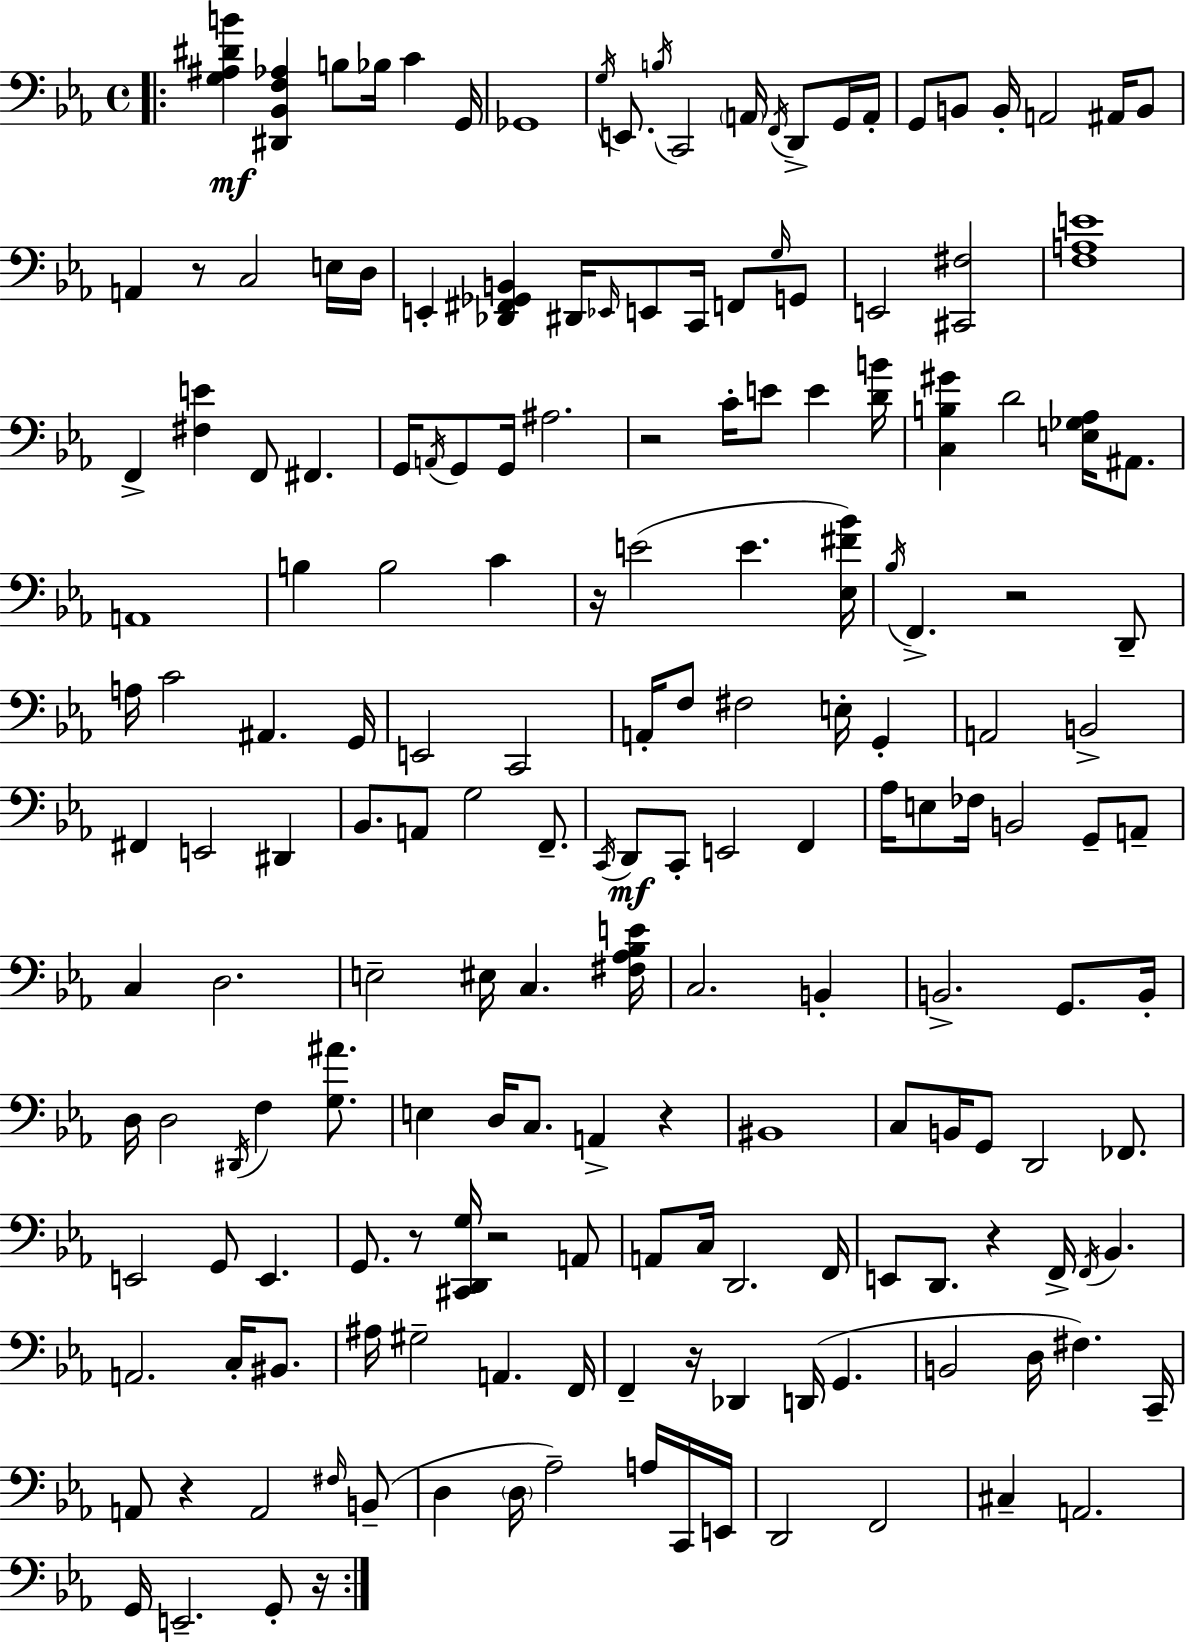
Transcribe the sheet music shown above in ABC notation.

X:1
T:
M:C
L:1/8
K:Eb clef=bass
|: !mf![G,^A,^D=B]2 [^D,,_B,,F,_A,]2 =B, _B,/2 C2 G,,/2 | _G,,8 | {/G,/2} =E,,3/2 {/=B,/2} C,,4 =A,,/2 {/F,,/2} !accent!D,, G,,/2 .=A,,/2 | G,, =B,, .=B,,/2 =A,,4 ^A,,/2 =B,, |
=A,,2 z C,4 =E,/2 D,/2 | .=E,,2 [_D,,^F,,_G,,=B,,]2 ^D,,/2 {_E,,/2} =E,, C,,/2 =F,, {=G,/2} =G,, | =E,,4 [^C,,^F,]4 | [F,=A,=E]8 |
!accent!F,,2 [^F,=E]2 =F,, ^F,,3 | G,,/2 {/=A,,/2} G,, G,,/2 ^A,6 | z4 .C/2 =E =E2 [D=B]/2 | [C,=B,^G]2 D4 [=E,_G,A,]/2 ^A,,3/2 |
=A,,8 | =B,2 =B,4 C2 | z/2 (=E4 =E3 [_E,^FB]/2) | {/B,/2} !accent!F,,3 z4 !tenuto!D,, |
=A,/2 C4 ^A,,3 G,,/2 | =E,,4 C,,4 | .=A,,/2 F, ^F,4 .=E,/2 .G,,2 | =A,,4 !accent!=B,,4 |
^F,,2 =E,,4 ^D,,2 | B,,3/2 =A,, G,4 !tenuto!F,,3/2 | {/C,,/2} !mf!D,, .C,, =E,,4 F,,2 | A,/2 =E, _F,/2 =B,,4 !tenuto!G,, !tenuto!=A,, |
C,2 D,6 | !tenuto!=E,4 ^E,/2 C,3 [^F,A,B,=E]/2 | C,6 .=B,,2 | !accent!=B,,6 G,,3/2 .=B,,/2 |
D,/2 D,4 {/^D,,/2} F,2 [G,^A]3/2 | =E,2 D,/2 C,3/2 !accent!=A,,2 z2 | ^B,,8 | C, =B,,/2 G,, D,,4 _F,,3/2 |
=E,,4 G,, =E,,3 | G,,3/2 z [^C,,D,,G,]/2 z4 =A,, | =A,, C,/2 D,,6 F,,/2 | =E,, D,,3/2 z2 !accent!F,,/2 {/F,,/2} B,,3 |
=A,,6 .C,/2 ^B,,3/2 | ^A,/2 !tenuto!^G,4 =A,,3 F,,/2 | !tenuto!F,,2 z/2 _D,,2 (=D,,/2 G,,3 | =B,,4 D,/2 ^F,3) !tenuto!C,,/2 |
=A,, z2 =A,,4 {^F,/2} (!tenuto!=B,, | D,2 D,/2 !tenuto!A,4) =A,/2 C,,/2 =E,,/2 | D,,4 F,,4 | !tenuto!^C,2 =A,,6 |
G,,/2 !tenuto!=E,,6 .G,, z/2 :|